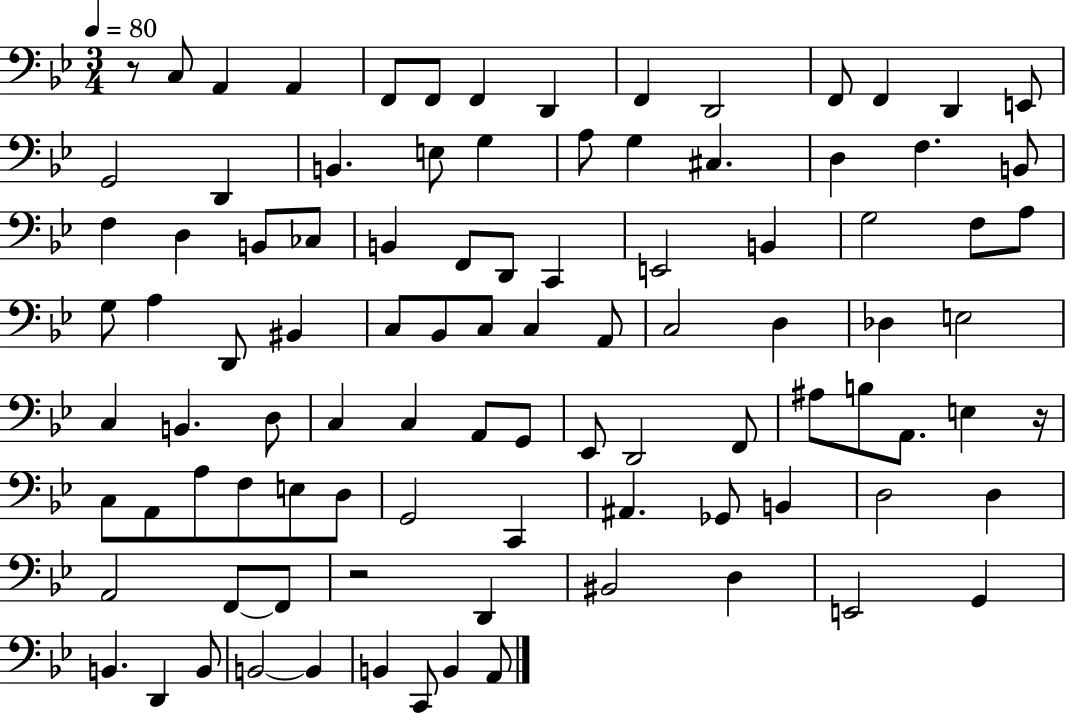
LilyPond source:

{
  \clef bass
  \numericTimeSignature
  \time 3/4
  \key bes \major
  \tempo 4 = 80
  r8 c8 a,4 a,4 | f,8 f,8 f,4 d,4 | f,4 d,2 | f,8 f,4 d,4 e,8 | \break g,2 d,4 | b,4. e8 g4 | a8 g4 cis4. | d4 f4. b,8 | \break f4 d4 b,8 ces8 | b,4 f,8 d,8 c,4 | e,2 b,4 | g2 f8 a8 | \break g8 a4 d,8 bis,4 | c8 bes,8 c8 c4 a,8 | c2 d4 | des4 e2 | \break c4 b,4. d8 | c4 c4 a,8 g,8 | ees,8 d,2 f,8 | ais8 b8 a,8. e4 r16 | \break c8 a,8 a8 f8 e8 d8 | g,2 c,4 | ais,4. ges,8 b,4 | d2 d4 | \break a,2 f,8~ f,8 | r2 d,4 | bis,2 d4 | e,2 g,4 | \break b,4. d,4 b,8 | b,2~ b,4 | b,4 c,8 b,4 a,8 | \bar "|."
}